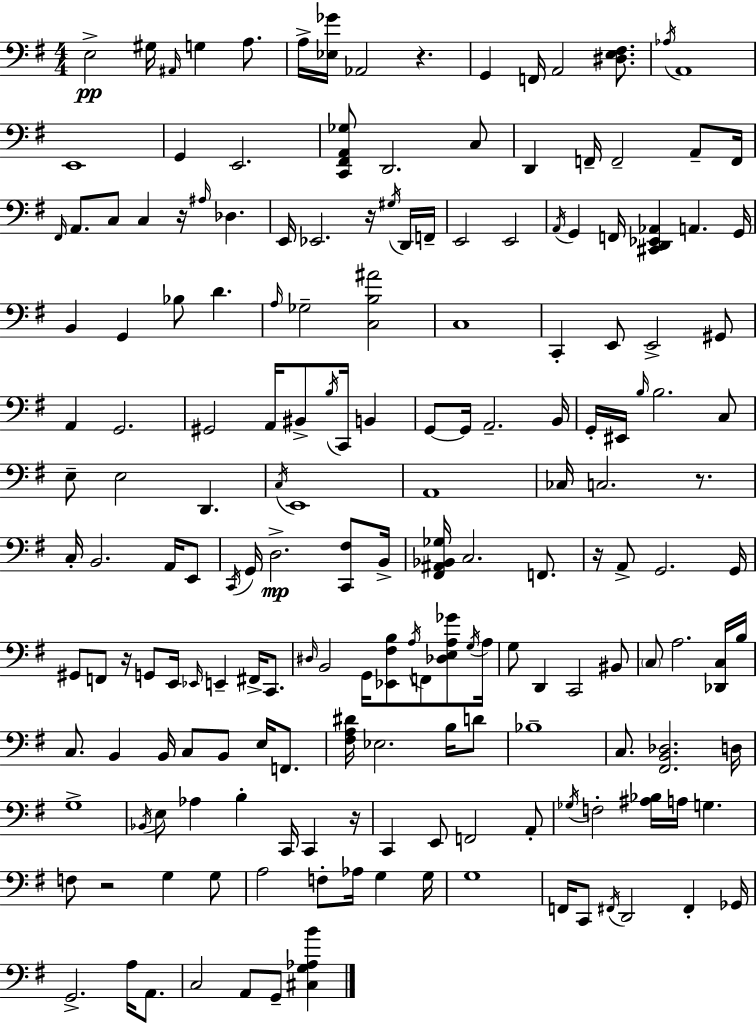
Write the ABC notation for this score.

X:1
T:
M:4/4
L:1/8
K:Em clef=bass
!pp!!accent!E,4 ^G,/2 {^A,,/2} =G,2 =A,3/2 | !accent!A,/2 [_E,_G]/2 _A,,4 z3 | G,,2 =F,,/2 A,,4 [^D,E,^F,]3/2 | {/_A,/2} =A,,8 |
E,,8 | G,,2 E,,6 | [C,,F,,A,,_G,] D,,6 C, | D,,2 !tenuto!=F,,/2 !tenuto!=F,,4 !tenuto!A,, =F,,/2 |
{F,,/2} A,,3/2 C, C,2 z/2 {^A,/2} _D,3 | E,,/2 _E,,6 z/2 {/^G,/2} D,,/2 !tenuto!=F,,/2 | E,,4 E,,4 | {/A,,/2} G,,2 =F,,/2 [^C,,D,,_E,,_A,,]2 =A,,3 G,,/2 |
B,,2 G,,2 _B, D3 | {A,/2} !tenuto!_G,4 [C,B,^A]4 | C,8 | .C,,2 E,, !accent!E,,4 ^G,, |
A,,2 G,,6 | ^G,,4 A,,/2 !accent!^B,, {/=B,/2} C,,/2 =B,,2 | G,,- G,,/2 !tenuto!A,,6 B,,/2 | .G,,/2 ^E,,/2 {B,/2} B,6 C, |
!tenuto!E, E,4 D,,3 | {/C,/2} E,,8 | A,,8 | _C,/2 =C,6 z3/2 |
.C,/2 B,,6 A,,/2 E,, | {/C,,/2} G,,/2 !mp!!accent!D,6 [C,,F,] !accent!B,,/2 | [F,,^A,,_B,,_G,]/2 C,6 =F,,3/2 | z/2 !accent!A,, G,,6 G,,/2 |
^G,, =F,, z/2 =G,, E,,/2 {_E,,/2} !tenuto!=E,,2 !accent!^F,,/2 C,,3/2 | {^D,/2} B,,4 G,,/2 [_E,,F,B,] {/A,/2} =F,, [_D,=E,A,_G] {/=G,/2} A,/2 | G, D,,2 C,,4 ^B,, | C, A,6 [_D,,C,]/2 B,/2 |
C,3/2 B,,2 B,,/2 C, B,, E,/2 =F,,3/2 | [F,A,^D]/2 _E,6 B,/2 =D | !tenuto!_B,8 | C,3/2 [F,,B,,_D,]6 =D,/2 |
!accent!G,8 | {/_B,,/2} E, _A,2 .=B,2 C,,/2 C,,2 z/2 | C,,2 E,, =F,,4 .A,, | {/_G,/2} .=F,4 [^A,_B,]/2 =A,/2 =G,3 |
=F, z4 G,2 G, | A,4 .=F, _A,/2 G,2 G,/2 | G,8 | =F,,/2 C,, {/^F,,/2} D,,4 .^F,,2 _G,,/2 |
!accent!G,,6 A,/2 A,,3/2 | C,4 A,, !tenuto!G,, [^C,G,_A,B]2 |]